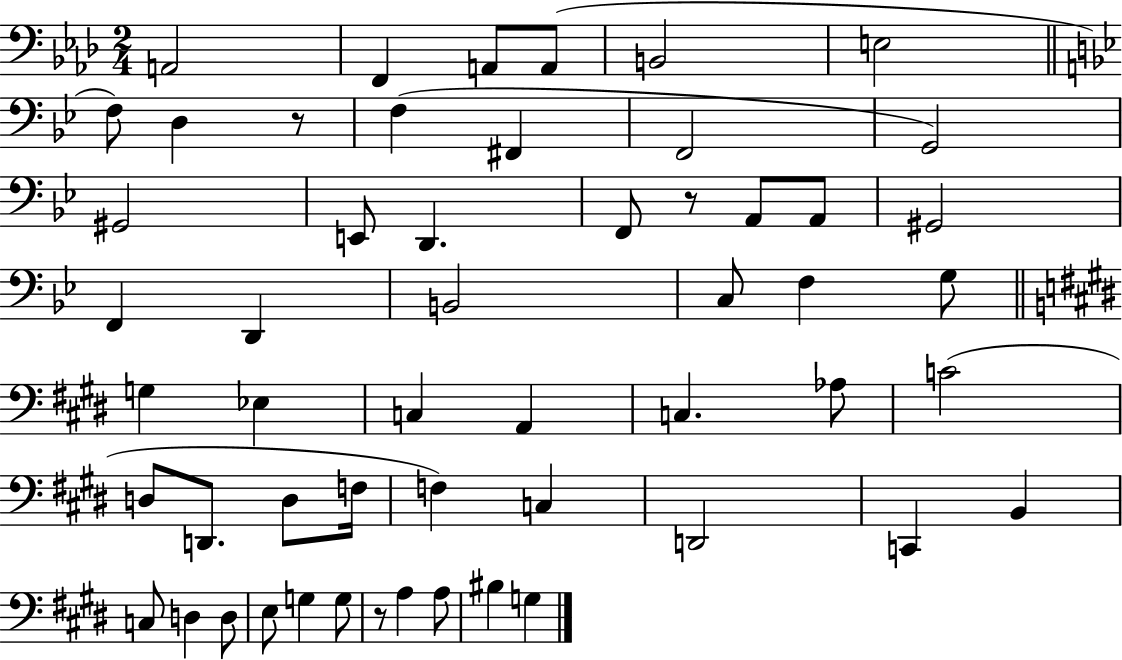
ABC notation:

X:1
T:
M:2/4
L:1/8
K:Ab clef=bass
=A,,4 | F,,2 =A,, (=A,, | =B,,4 | =E,4 ||
K:Bb clef=bass
F,) D,2 z | (F,2 ^F,,2 | F,,4 | G,,4) |
^G,,4 | =E,, D,,3 | F,, z A,, A,, | ^G,,4 |
F,,2 D,,2 | =B,,4 | C, F,2 G, ||
K:E clef=bass
=G,2 _E,2 | =C,2 A,,2 | =C,3 _A, | (=C4 |
=D, =D,,3/2 =D, =F,/2 | =F,2) =C,2 | =D,,4 | =C,,2 B,,2 |
=C, =D,2 =D, | E, =G,2 =G, | z A,2 A, | ^B,2 =G,2 |]